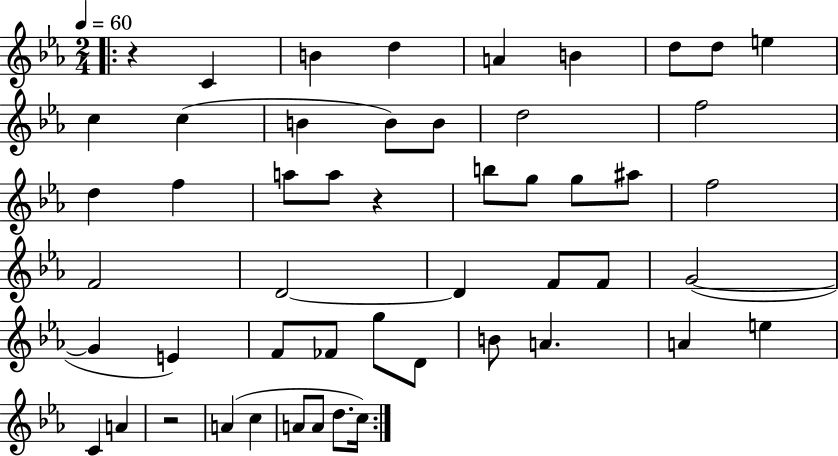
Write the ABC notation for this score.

X:1
T:
M:2/4
L:1/8
Q:1/4=60
K:Eb
|: z2 C2 | =B2 d2 | =A2 =B2 | d d =e2 |
c2 (c2 | =B2 =B) =B | d4 | f4 |
d2 f2 | =a =a z2 | =b g g ^a | f4 |
F4 | D4- | D2 F F | (G4- |
G2 =E2) | F _F g D | =B =A3 | =A2 =e2 |
C2 =A2 | z4 | (=A2 c2 | =A =A d3/2 c/2) :|